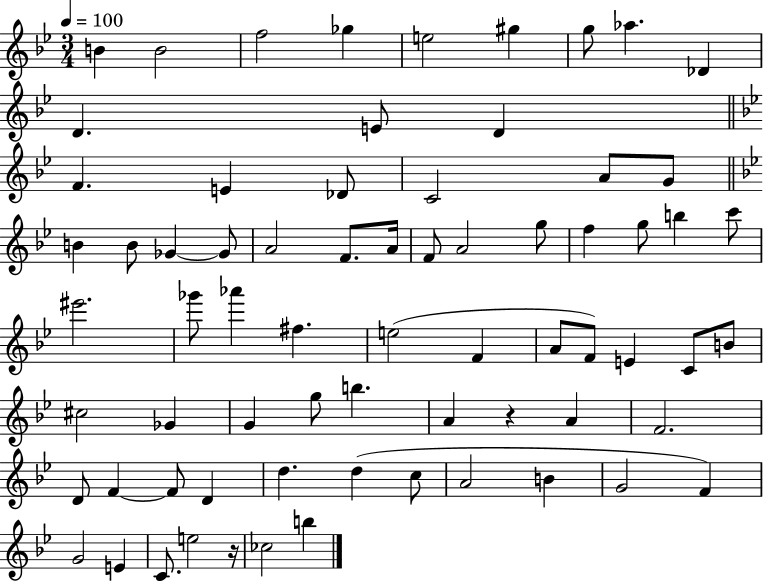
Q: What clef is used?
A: treble